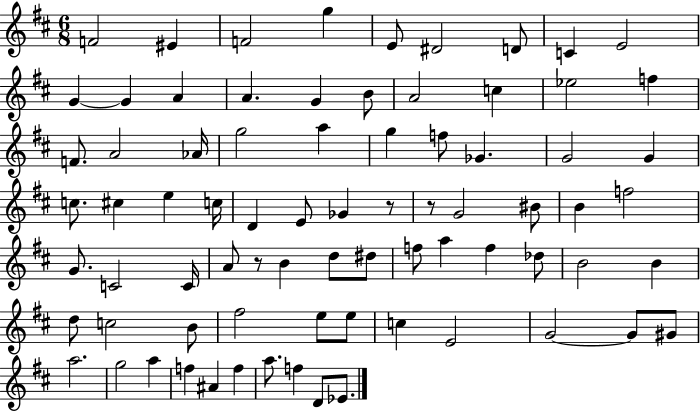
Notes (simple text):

F4/h E#4/q F4/h G5/q E4/e D#4/h D4/e C4/q E4/h G4/q G4/q A4/q A4/q. G4/q B4/e A4/h C5/q Eb5/h F5/q F4/e. A4/h Ab4/s G5/h A5/q G5/q F5/e Gb4/q. G4/h G4/q C5/e. C#5/q E5/q C5/s D4/q E4/e Gb4/q R/e R/e G4/h B#4/e B4/q F5/h G4/e. C4/h C4/s A4/e R/e B4/q D5/e D#5/e F5/e A5/q F5/q Db5/e B4/h B4/q D5/e C5/h B4/e F#5/h E5/e E5/e C5/q E4/h G4/h G4/e G#4/e A5/h. G5/h A5/q F5/q A#4/q F5/q A5/e. F5/q D4/e Eb4/e.